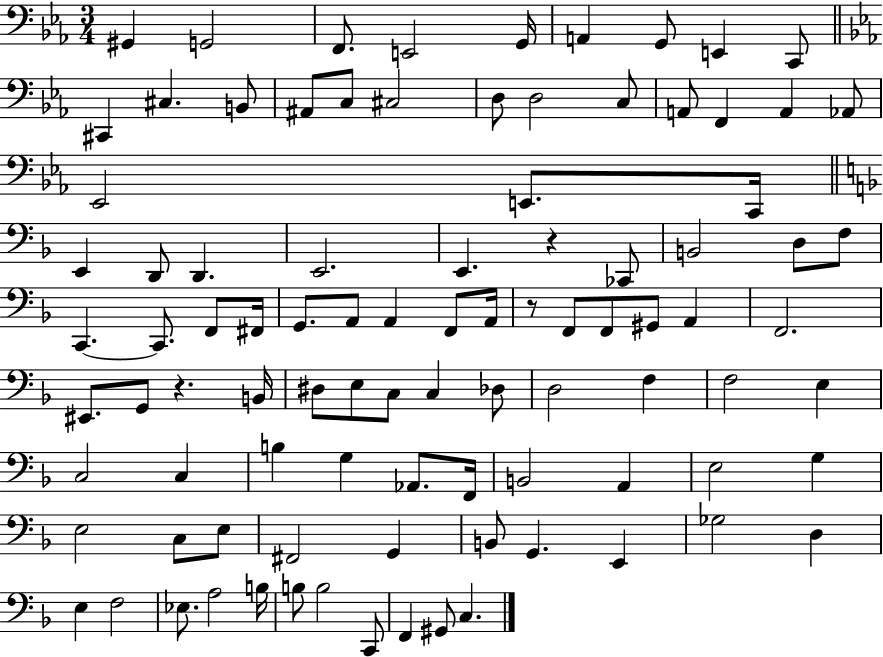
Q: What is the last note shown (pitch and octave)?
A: C3